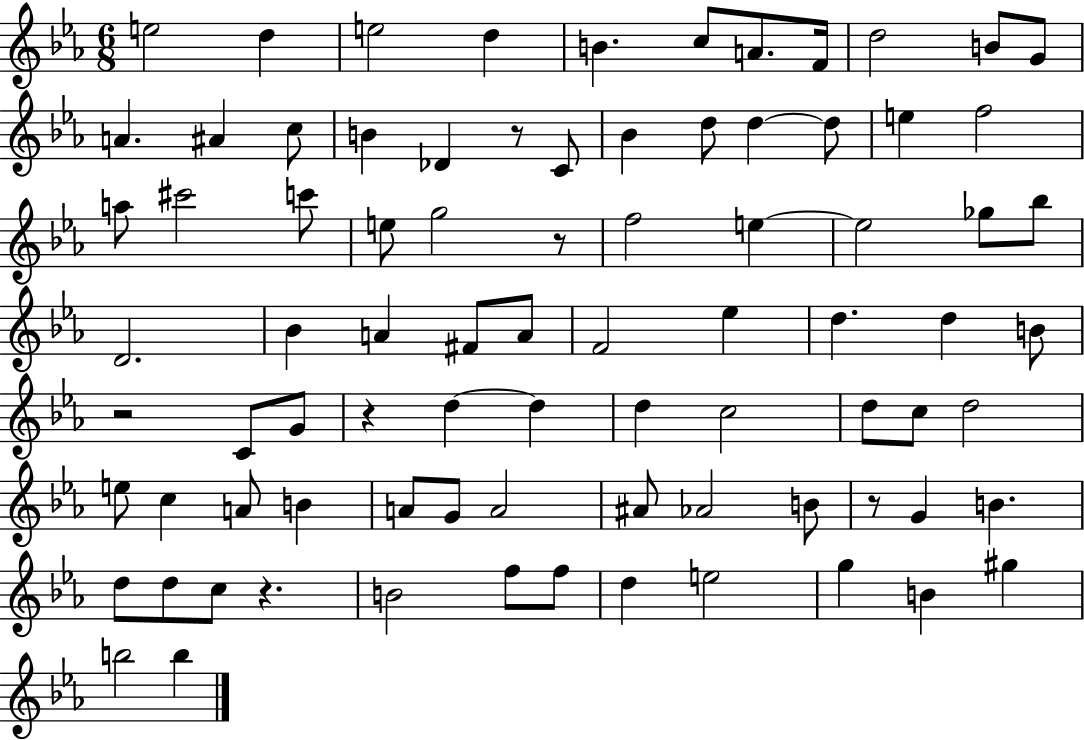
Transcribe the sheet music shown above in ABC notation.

X:1
T:
M:6/8
L:1/8
K:Eb
=e4 d2 | =e4 d2 | =B3 c =A3/2 F/2 | d4 =B G |
=A3 ^A2 c | =B2 _D2 z C | B2 d d2- d | =e2 f4 |
=a ^c'4 =c' | =e g4 z | f4 =e2- | =e4 _g b |
D6 | B2 =A2 ^F =A | F4 e2 | d3 d2 =B |
z4 C G | z2 d2- d2 | d2 c4 | d c d4 |
=e c2 =A =B2 | =A G =A4 | ^A _A4 =B | z G2 =B3 |
d d c z3 | =B4 f f | d2 =e4 | g2 =B2 ^g2 |
=b4 =b2 |]